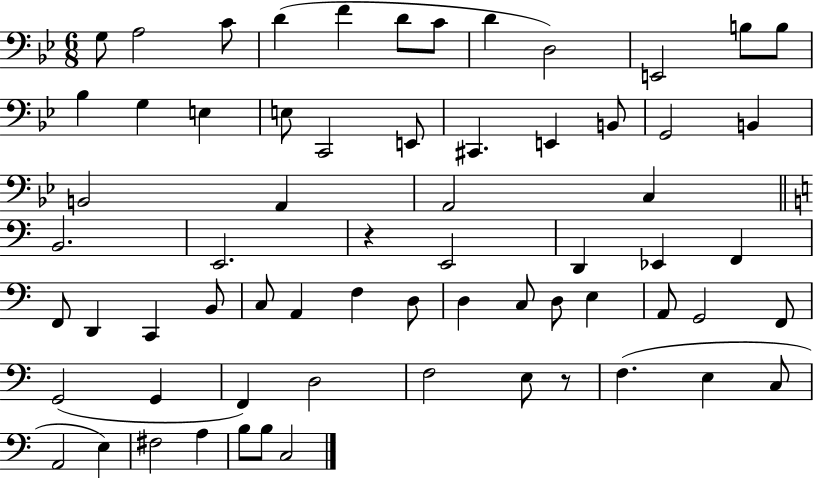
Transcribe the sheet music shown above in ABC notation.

X:1
T:
M:6/8
L:1/8
K:Bb clef=bass
G, A,4 C | (D2 F2 D C | D2 D,4) | =E,,4 =B, =B, |
B,2 G,2 =E,2 | =E, C,,4 =E,, | ^C,,3 =E,,2 =B,, | G,,4 =B,,2 |
=B,,4 A,,2 | A,,4 C,2 ||
K:Am clef=bass
B,,6 | E,,6 | z2 E,,4 | D,,2 _E,,2 F,,2 |
F,, D,,2 C,,2 B,, | C, A,,2 F,2 D, | D,2 C, D, E,2 | A,, G,,4 F,, |
(G,,4 G,,2 | F,,2) D,4 | F,4 E, z | (F,3 E,2 C, |
A,,4 E,2) | ^F,4 A,2 | B, B, C,4 |]